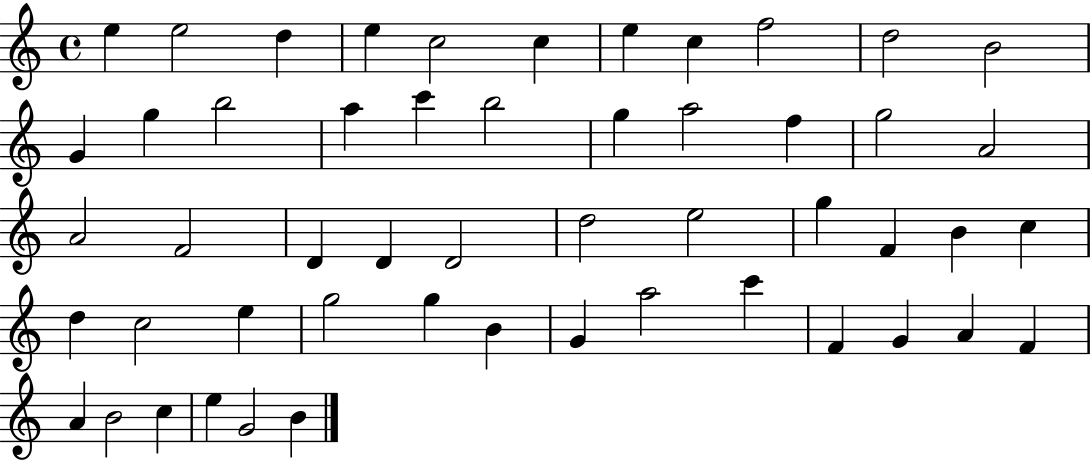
E5/q E5/h D5/q E5/q C5/h C5/q E5/q C5/q F5/h D5/h B4/h G4/q G5/q B5/h A5/q C6/q B5/h G5/q A5/h F5/q G5/h A4/h A4/h F4/h D4/q D4/q D4/h D5/h E5/h G5/q F4/q B4/q C5/q D5/q C5/h E5/q G5/h G5/q B4/q G4/q A5/h C6/q F4/q G4/q A4/q F4/q A4/q B4/h C5/q E5/q G4/h B4/q